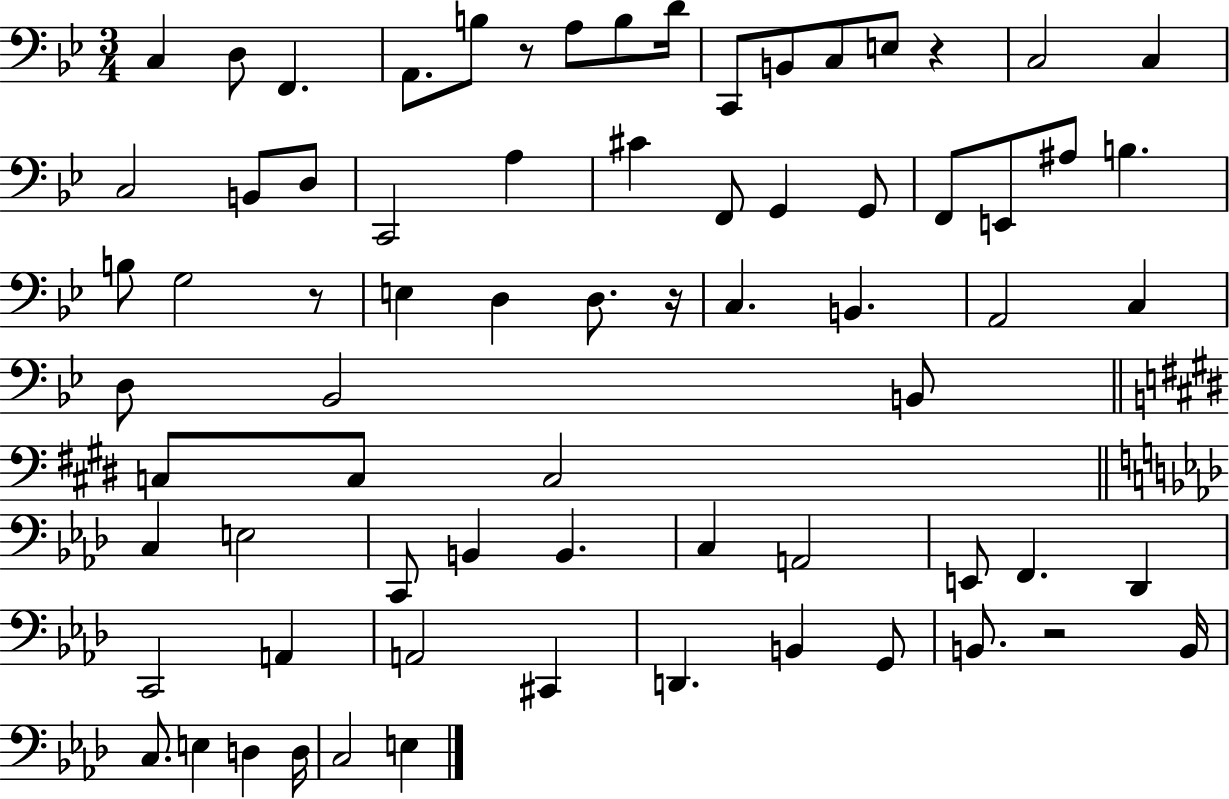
X:1
T:
M:3/4
L:1/8
K:Bb clef=bass
C,2 D, F,,3 | A,,3/2 =B, z A, =B, D/2 | C,, =B,, C, =E, z2 | C,4 C,2 |
C,4 =B,, D, | C,,4 A,2 | ^C2 F,, G,,2 G,, | F,, =E,, ^A, =B,3 |
=B, G,4 z | =E,2 D,2 D,3/2 z/2 | C,3 =B,,3 | A,,4 C,2 |
D, B,,4 =B,, ||
K:E clef=bass
=C, =C, =C,4 ||
K:Fm clef=bass
C,2 =E,4 | C,, =B,,2 =B,,3 | C,2 =A,,4 | =E,, F,,3 D,,2 |
C,,4 =A,,2 | =A,,4 ^C,,2 | =D,,3 =B,,2 G,, | =B,,3/2 z4 =B,,/2 |
C,3/2 =E,2 =D,2 =D,/2 | C,4 =E,2 |]